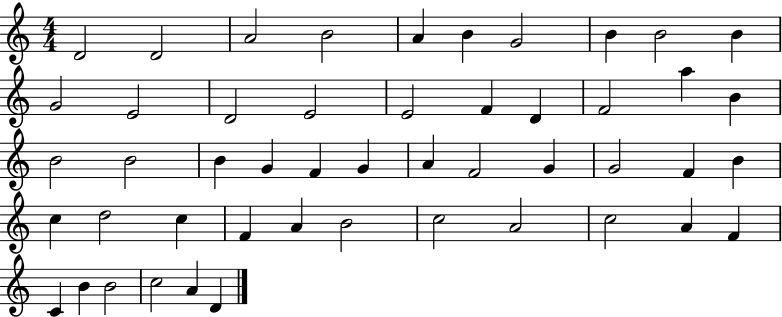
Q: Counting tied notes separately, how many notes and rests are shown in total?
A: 49